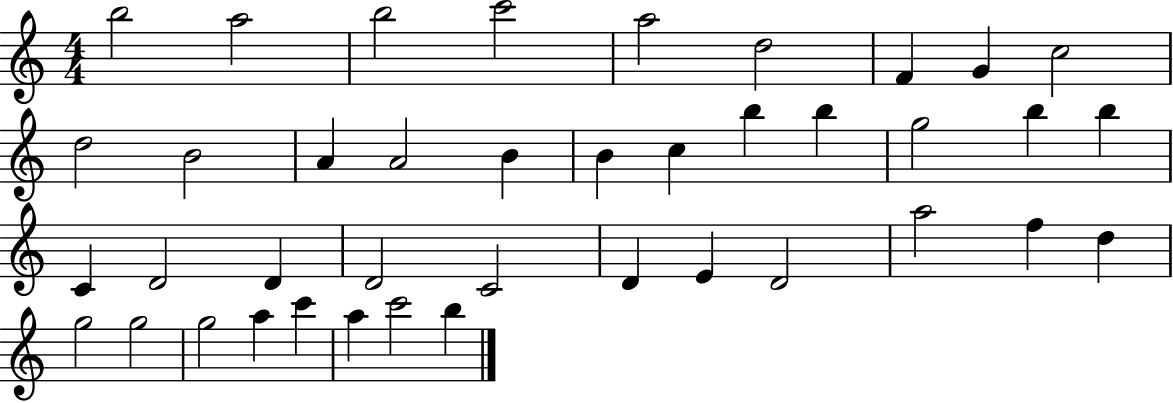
B5/h A5/h B5/h C6/h A5/h D5/h F4/q G4/q C5/h D5/h B4/h A4/q A4/h B4/q B4/q C5/q B5/q B5/q G5/h B5/q B5/q C4/q D4/h D4/q D4/h C4/h D4/q E4/q D4/h A5/h F5/q D5/q G5/h G5/h G5/h A5/q C6/q A5/q C6/h B5/q